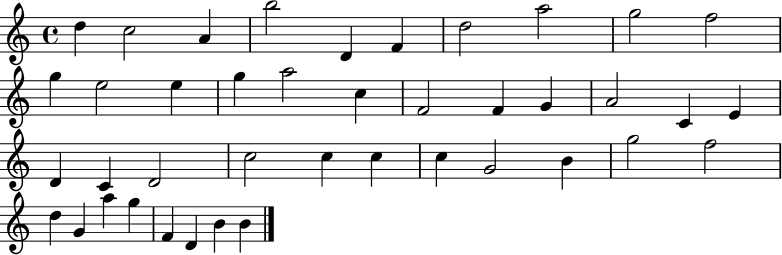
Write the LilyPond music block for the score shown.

{
  \clef treble
  \time 4/4
  \defaultTimeSignature
  \key c \major
  d''4 c''2 a'4 | b''2 d'4 f'4 | d''2 a''2 | g''2 f''2 | \break g''4 e''2 e''4 | g''4 a''2 c''4 | f'2 f'4 g'4 | a'2 c'4 e'4 | \break d'4 c'4 d'2 | c''2 c''4 c''4 | c''4 g'2 b'4 | g''2 f''2 | \break d''4 g'4 a''4 g''4 | f'4 d'4 b'4 b'4 | \bar "|."
}